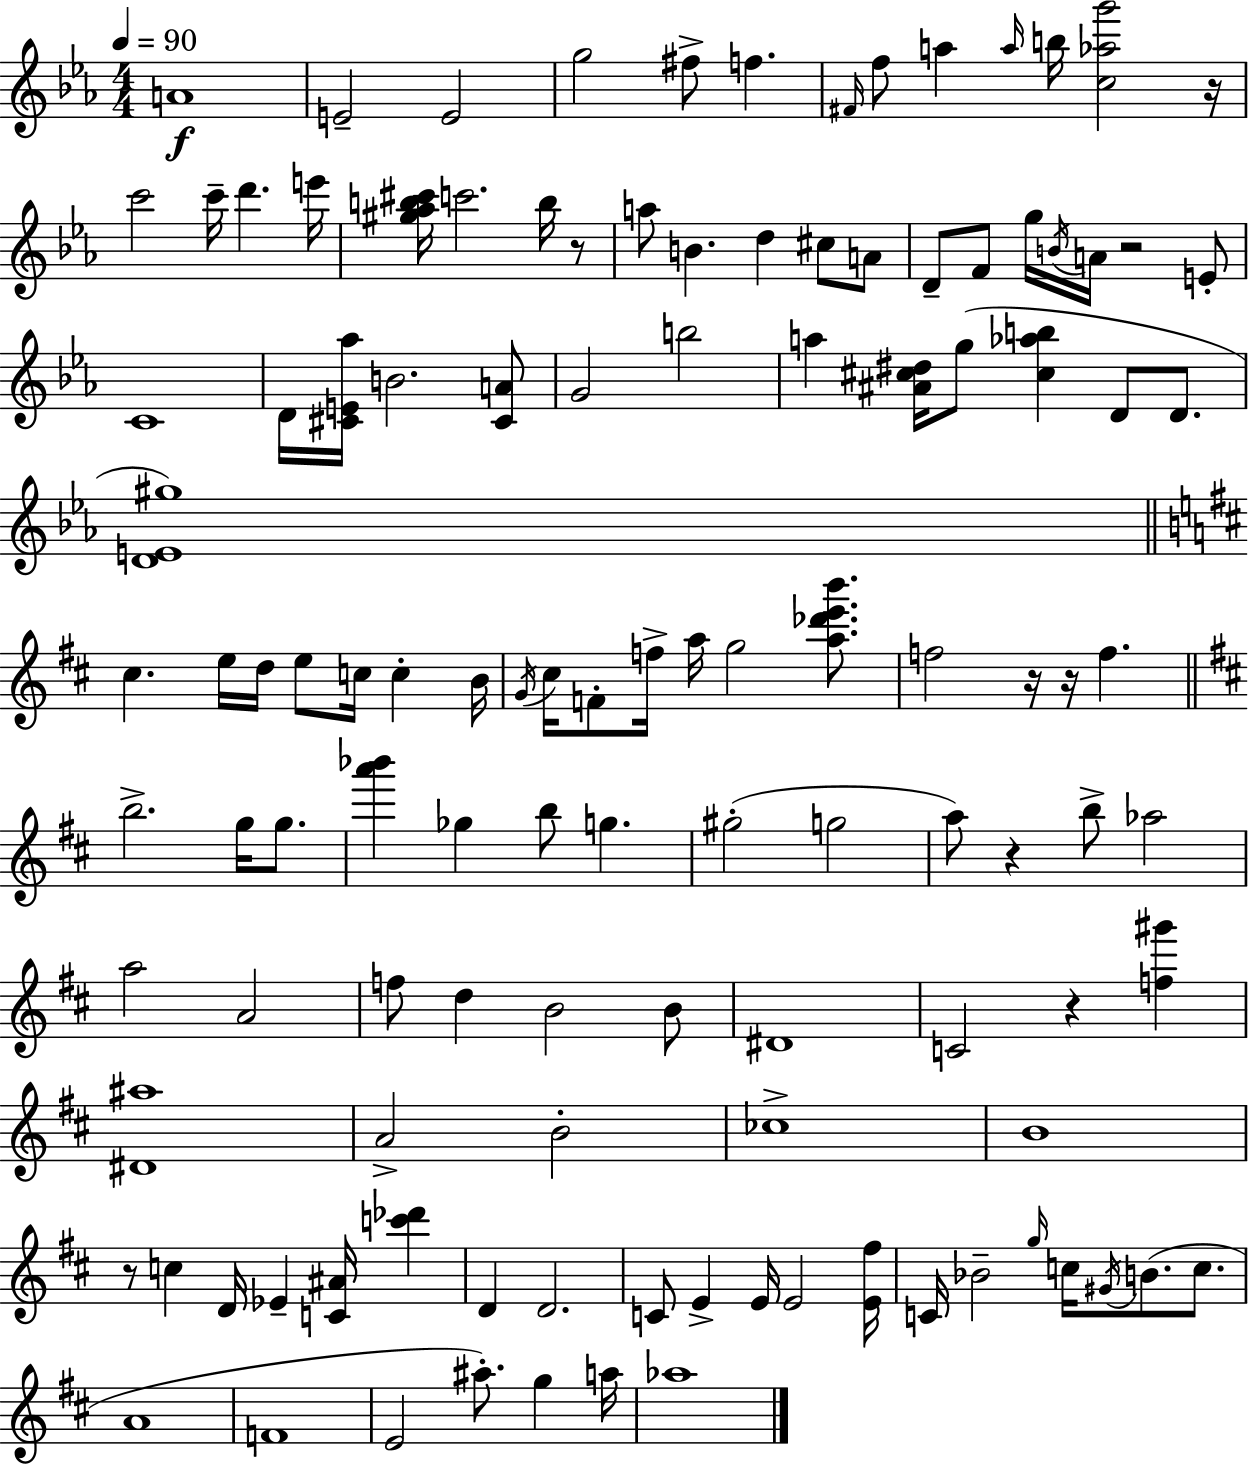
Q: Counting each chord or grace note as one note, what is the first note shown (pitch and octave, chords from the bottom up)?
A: A4